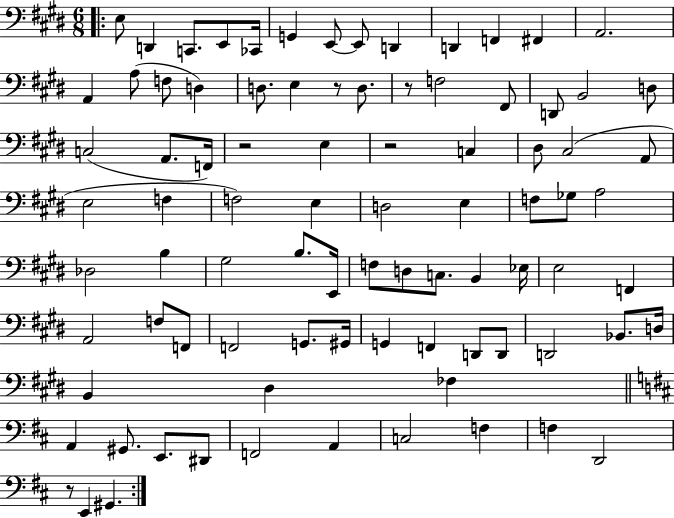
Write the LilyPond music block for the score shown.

{
  \clef bass
  \numericTimeSignature
  \time 6/8
  \key e \major
  \repeat volta 2 { \bar ".|:" e8 d,4 c,8. e,8 ces,16 | g,4 e,8~ e,8 d,4 | d,4 f,4 fis,4 | a,2. | \break a,4 a8( f8 d4) | d8. e4 r8 d8. | r8 f2 fis,8 | d,8 b,2 d8 | \break c2( a,8. f,16) | r2 e4 | r2 c4 | dis8 cis2( a,8 | \break e2 f4 | f2) e4 | d2 e4 | f8 ges8 a2 | \break des2 b4 | gis2 b8. e,16 | f8 d8 c8. b,4 ees16 | e2 f,4 | \break a,2 f8 f,8 | f,2 g,8. gis,16 | g,4 f,4 d,8 d,8 | d,2 bes,8. d16 | \break b,4 dis4 fes4 | \bar "||" \break \key d \major a,4 gis,8. e,8. dis,8 | f,2 a,4 | c2 f4 | f4 d,2 | \break r8 e,4 gis,4. | }
}